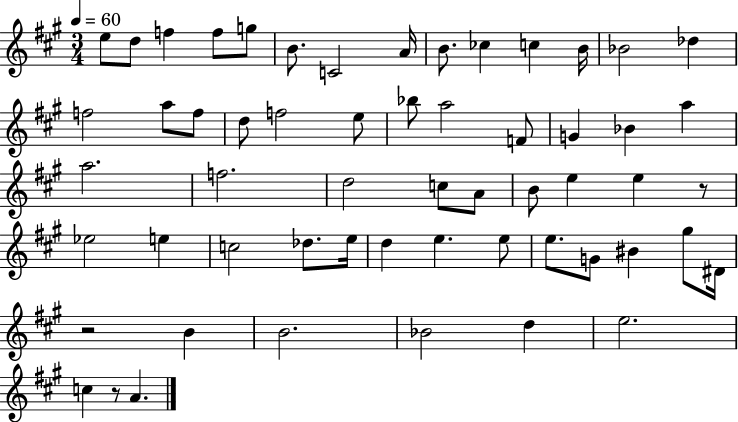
E5/e D5/e F5/q F5/e G5/e B4/e. C4/h A4/s B4/e. Cb5/q C5/q B4/s Bb4/h Db5/q F5/h A5/e F5/e D5/e F5/h E5/e Bb5/e A5/h F4/e G4/q Bb4/q A5/q A5/h. F5/h. D5/h C5/e A4/e B4/e E5/q E5/q R/e Eb5/h E5/q C5/h Db5/e. E5/s D5/q E5/q. E5/e E5/e. G4/e B#4/q G#5/e D#4/s R/h B4/q B4/h. Bb4/h D5/q E5/h. C5/q R/e A4/q.